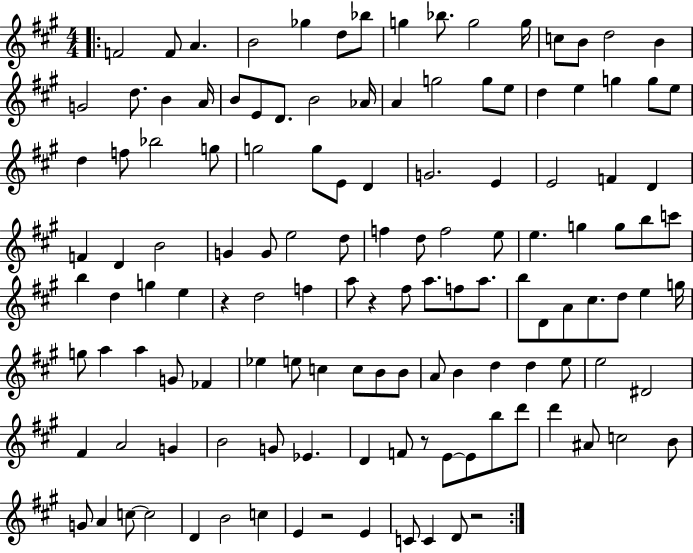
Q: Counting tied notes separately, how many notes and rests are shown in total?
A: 131